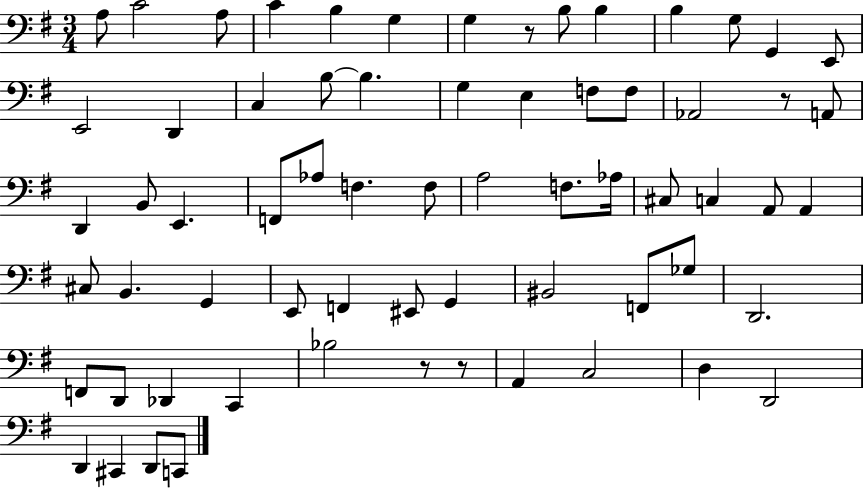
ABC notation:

X:1
T:
M:3/4
L:1/8
K:G clef=bass
A, C4 A, | C2 B,2 G,2 | G,2 z B, B,2 | B,2 G, G,,2 E,, |
E,,4 D,,2 | C,2 B,- B,3 | G,2 E,2 =F, =F, | _A,,4 z =A,, |
D,,2 B,, E,,3 | =F,, _A, =F,3 =F, | A,4 =F,3/2 _A,/2 | ^C, =C,2 A,, A,,2 |
^C, B,,3 G,,2 | E,, =F,,2 ^E,, G,,2 | ^B,,4 =F,, _G, | D,,6 |
=F,, D,, _D,,2 C,,2 | _B,4 z z | A,,2 C,4 | D,2 D,,4 |
D,,2 ^C,,2 D,, =C,, |]